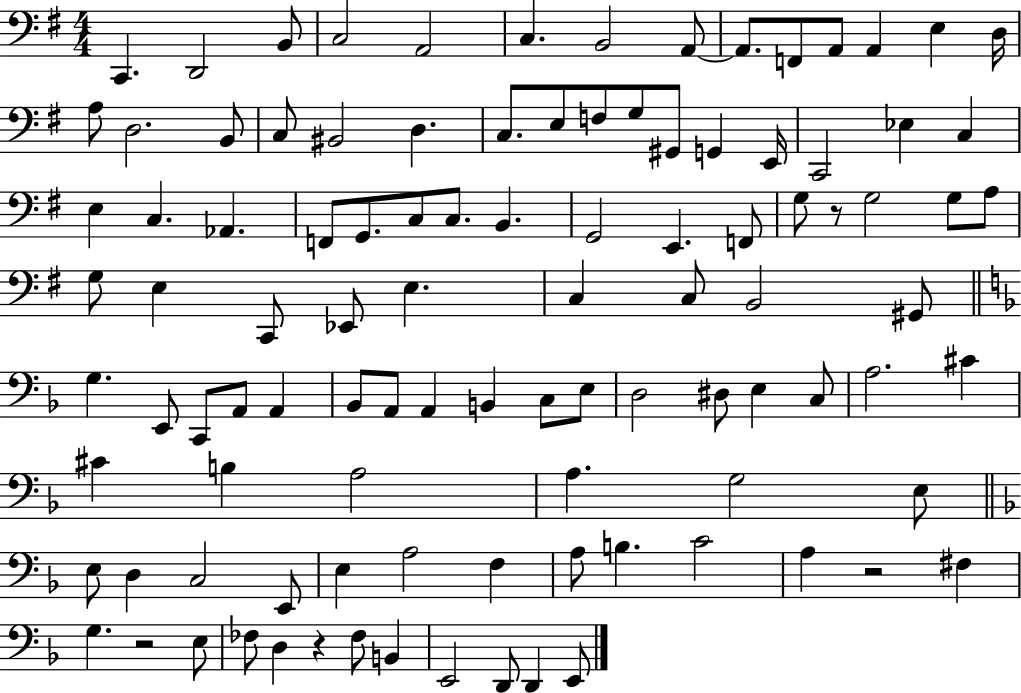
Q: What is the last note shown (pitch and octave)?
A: E2